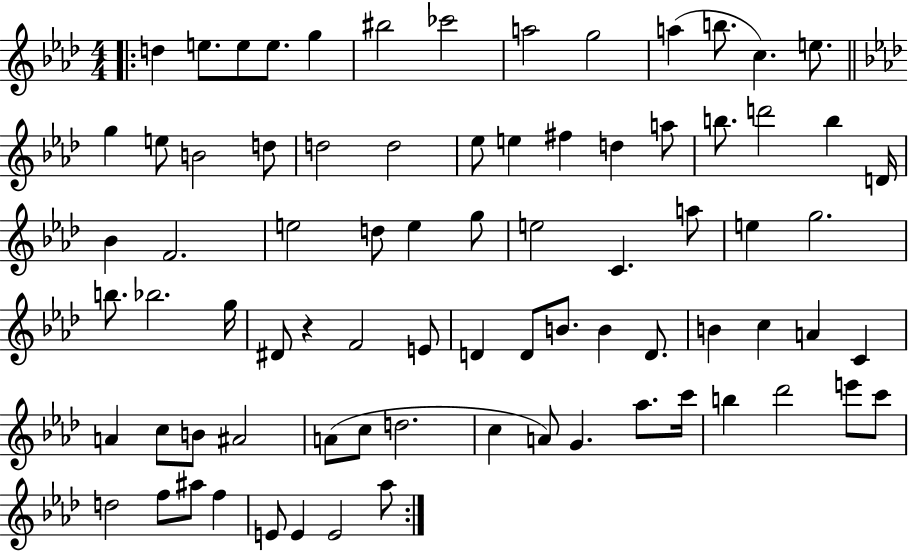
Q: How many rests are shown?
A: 1